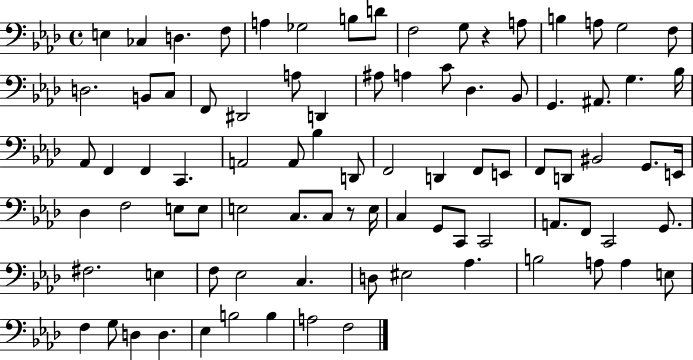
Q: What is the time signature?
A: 4/4